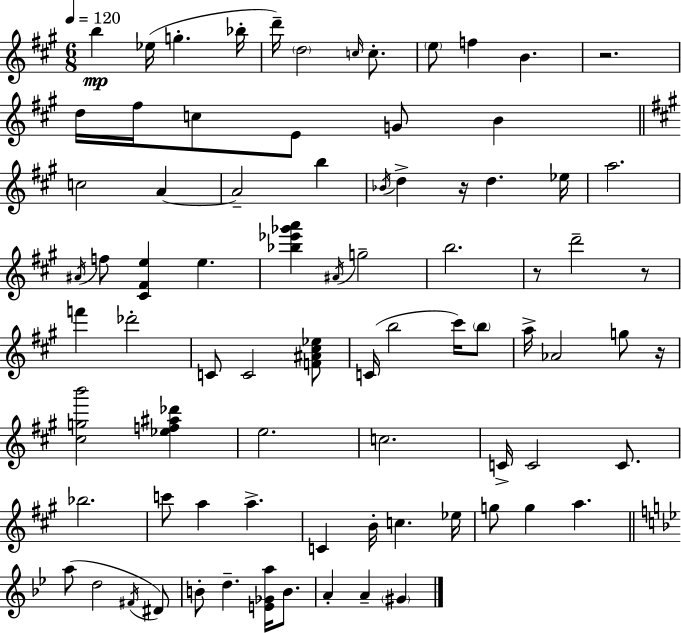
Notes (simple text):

B5/q Eb5/s G5/q. Bb5/s D6/s D5/h {C5/s} C5/e. E5/e F5/q B4/q. R/h. D5/s F#5/s C5/e E4/e G4/e B4/q C5/h A4/q A4/h B5/q {Bb4/s} D5/q R/s D5/q. Eb5/s A5/h. {A#4/s} F5/e [C#4,F#4,E5]/q E5/q. [Bb5,Eb6,Gb6,A6]/q {A#4/s} G5/h B5/h. R/e D6/h R/e F6/q Db6/h C4/e C4/h [F4,A#4,C#5,Eb5]/e C4/s B5/h C#6/s B5/e A5/s Ab4/h G5/e R/s [C#5,G5,B6]/h [Eb5,F5,A#5,Db6]/q E5/h. C5/h. C4/s C4/h C4/e. Bb5/h. C6/e A5/q A5/q. C4/q B4/s C5/q. Eb5/s G5/e G5/q A5/q. A5/e D5/h {F#4/s} D#4/e B4/e D5/q. [E4,Gb4,A5]/s B4/e. A4/q A4/q G#4/q